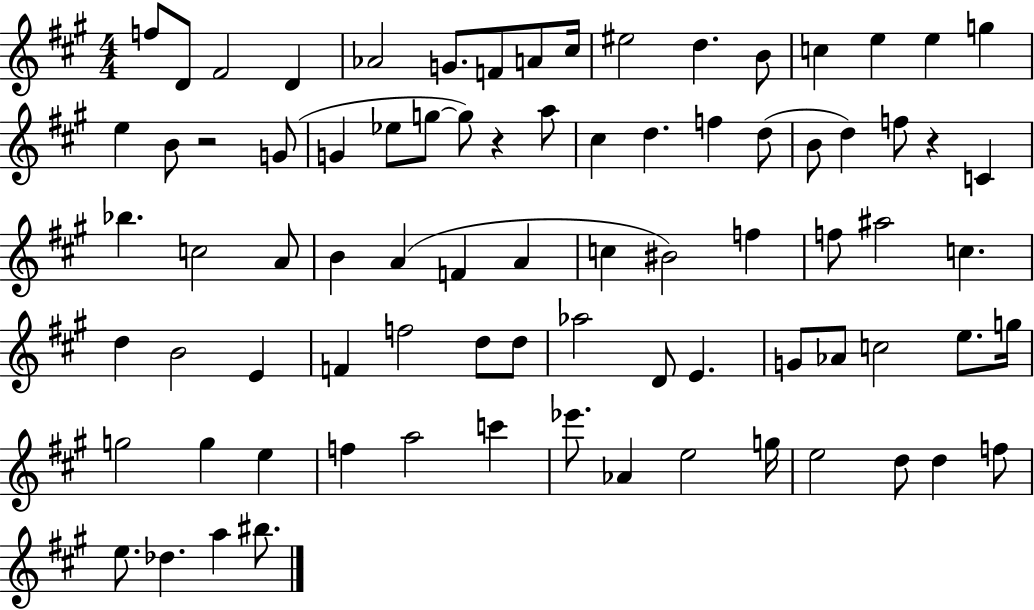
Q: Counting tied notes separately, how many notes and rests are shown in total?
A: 81